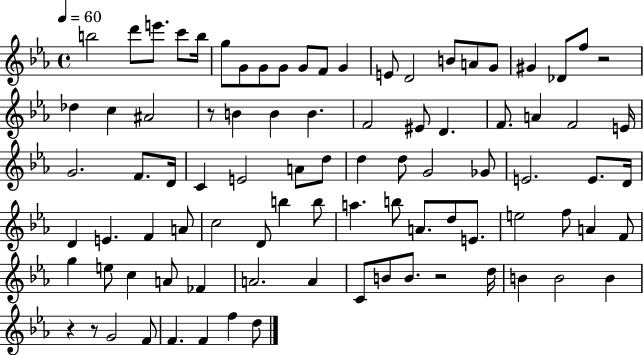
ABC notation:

X:1
T:
M:C
L:1/8
Q:1/4=60
K:Eb
=b4 d' =e'3/2 c' =b/2 | g G G G G F G2 | =E D4 =B =A G | ^G2 _D f z4 |
_d2 c2 ^A4 | z =B2 =B2 =B3 | F4 ^E D3 | F3/2 =A2 F4 =E/2 |
G6 F3/2 D/2 | C2 =E4 =A d | d2 d G4 _G | =E6 =E3/2 D/2 |
D2 =E3 F2 =A | c4 D =b2 =b | =a3 =b =A3/2 d =E3/2 | =e4 f =A2 F |
g2 =e c2 =A _F2 | =A6 =A2 | C =B =B3/2 z4 d/2 | =B2 =B4 =B2 |
z2 z G4 F | F3 F2 f2 d |]